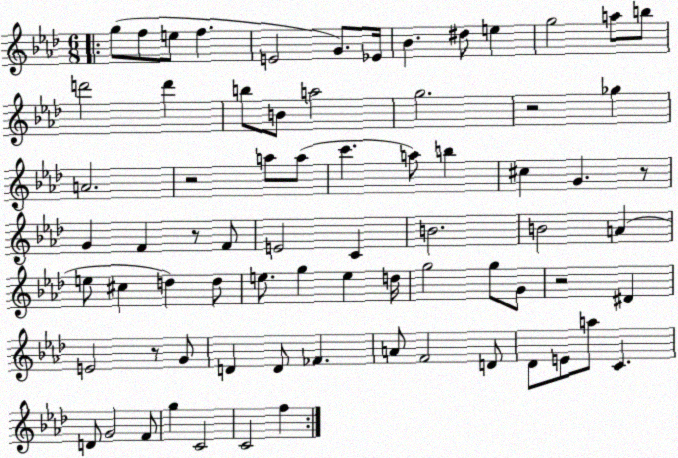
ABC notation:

X:1
T:
M:6/8
L:1/8
K:Ab
|: (g f =e f3 | =E4 G3/2) _E/2 | B3 ^d =e2 | g4 =a =b |
=d'4 =d'2 | =b =B =a4 | g6 | z4 _g2 |
=A6 | z4 =a (=a | c'3 =a) =b2 | ^c2 G3 z |
G2 F2 z F | =E4 C2 | =B6 | =B4 (=A2 |
=e ^c2 =d2) =d | =e3/2 g2 =e2 =d/2 | g4 g G | z4 ^D2 |
=E4 z G | =D2 =D _F3 | =A F4 =D | D =E =a C3 |
=D G4 F | g2 C4 | C4 f2 :|